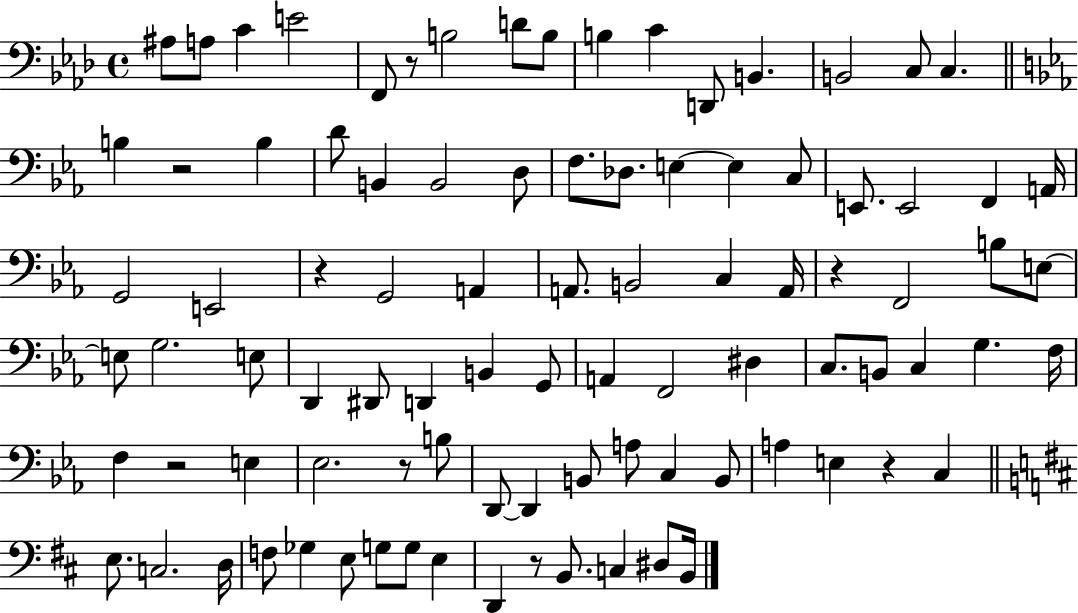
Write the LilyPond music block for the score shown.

{
  \clef bass
  \time 4/4
  \defaultTimeSignature
  \key aes \major
  ais8 a8 c'4 e'2 | f,8 r8 b2 d'8 b8 | b4 c'4 d,8 b,4. | b,2 c8 c4. | \break \bar "||" \break \key ees \major b4 r2 b4 | d'8 b,4 b,2 d8 | f8. des8. e4~ e4 c8 | e,8. e,2 f,4 a,16 | \break g,2 e,2 | r4 g,2 a,4 | a,8. b,2 c4 a,16 | r4 f,2 b8 e8~ | \break e8 g2. e8 | d,4 dis,8 d,4 b,4 g,8 | a,4 f,2 dis4 | c8. b,8 c4 g4. f16 | \break f4 r2 e4 | ees2. r8 b8 | d,8~ d,4 b,8 a8 c4 b,8 | a4 e4 r4 c4 | \break \bar "||" \break \key d \major e8. c2. d16 | f8 ges4 e8 g8 g8 e4 | d,4 r8 b,8. c4 dis8 b,16 | \bar "|."
}